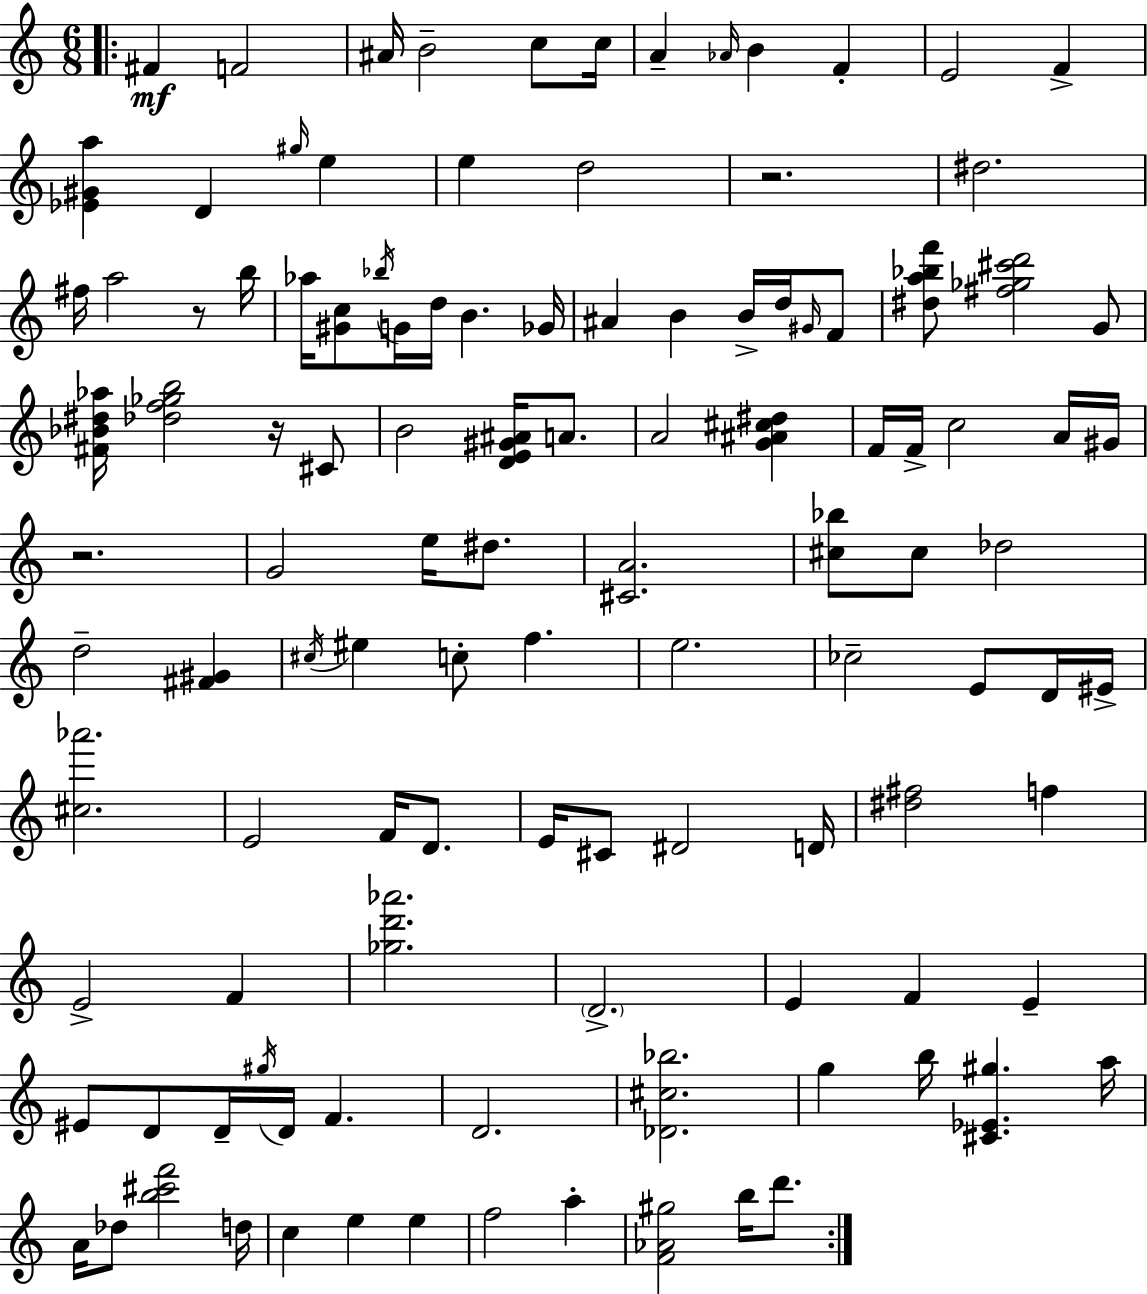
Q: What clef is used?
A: treble